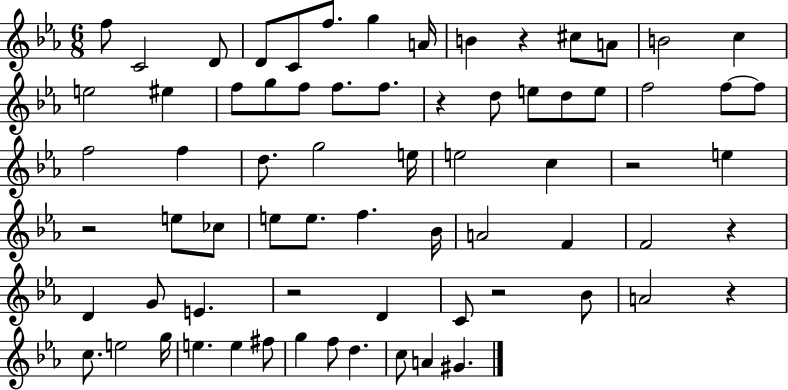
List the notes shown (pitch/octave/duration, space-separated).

F5/e C4/h D4/e D4/e C4/e F5/e. G5/q A4/s B4/q R/q C#5/e A4/e B4/h C5/q E5/h E#5/q F5/e G5/e F5/e F5/e. F5/e. R/q D5/e E5/e D5/e E5/e F5/h F5/e F5/e F5/h F5/q D5/e. G5/h E5/s E5/h C5/q R/h E5/q R/h E5/e Cb5/e E5/e E5/e. F5/q. Bb4/s A4/h F4/q F4/h R/q D4/q G4/e E4/q. R/h D4/q C4/e R/h Bb4/e A4/h R/q C5/e. E5/h G5/s E5/q. E5/q F#5/e G5/q F5/e D5/q. C5/e A4/q G#4/q.